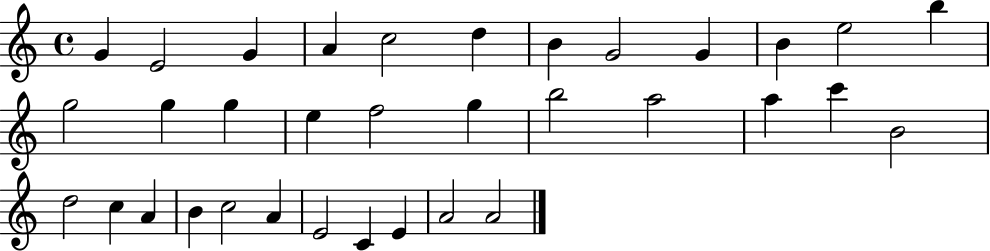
{
  \clef treble
  \time 4/4
  \defaultTimeSignature
  \key c \major
  g'4 e'2 g'4 | a'4 c''2 d''4 | b'4 g'2 g'4 | b'4 e''2 b''4 | \break g''2 g''4 g''4 | e''4 f''2 g''4 | b''2 a''2 | a''4 c'''4 b'2 | \break d''2 c''4 a'4 | b'4 c''2 a'4 | e'2 c'4 e'4 | a'2 a'2 | \break \bar "|."
}